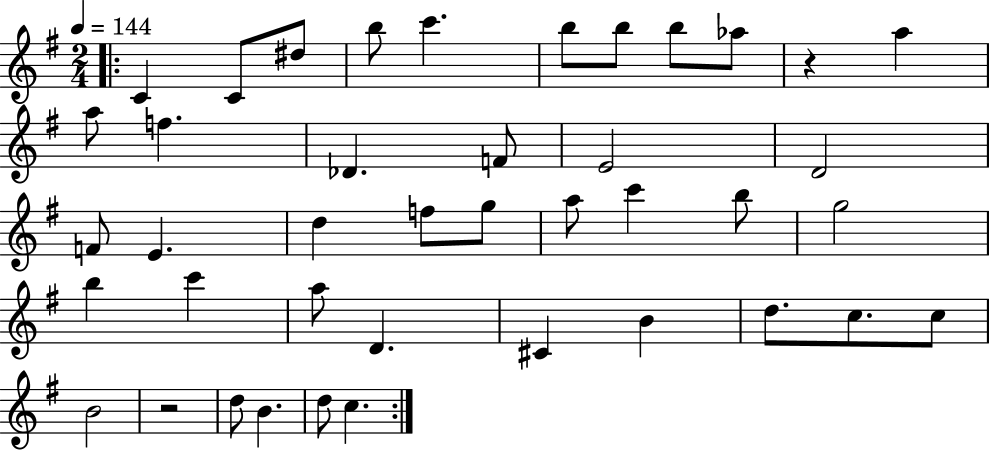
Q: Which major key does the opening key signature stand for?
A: G major